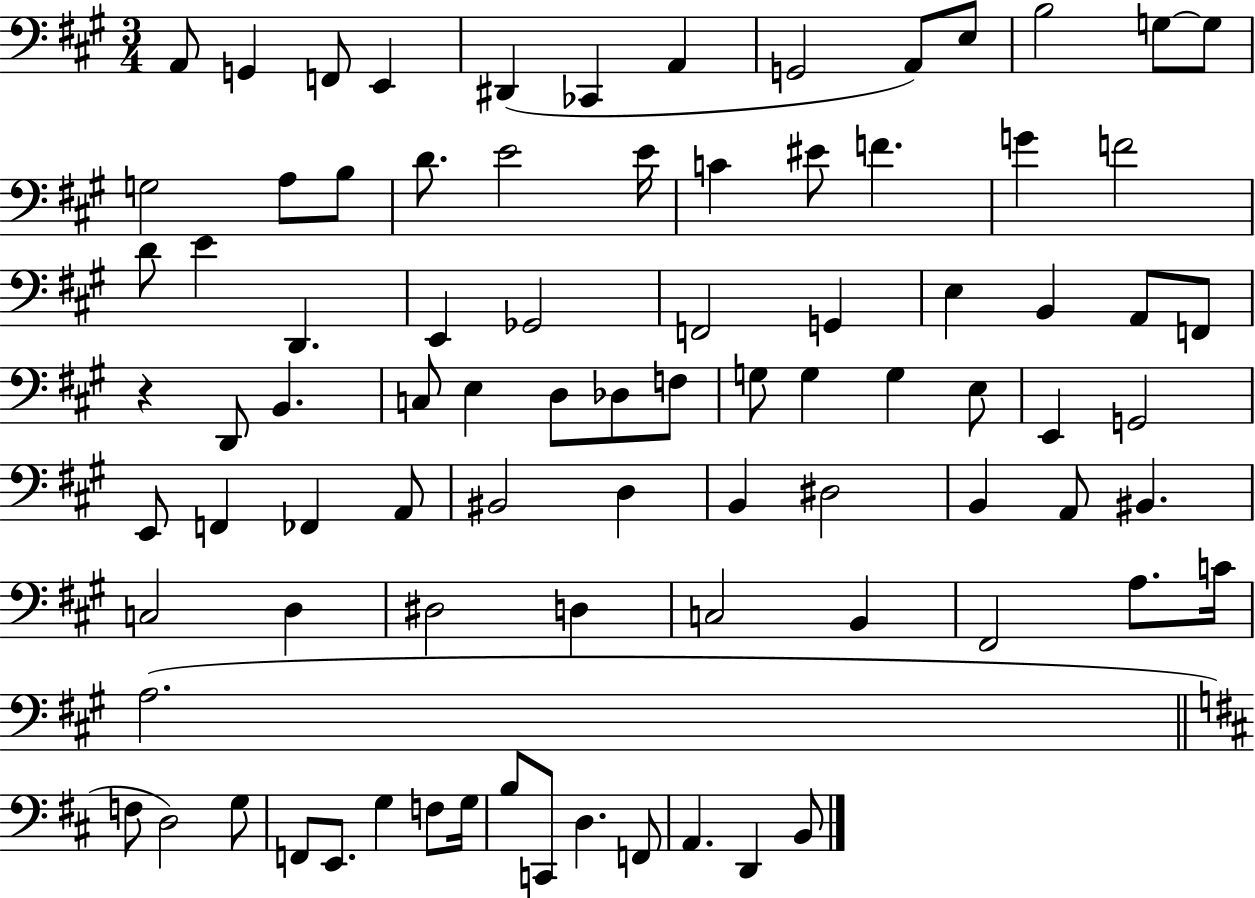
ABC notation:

X:1
T:
M:3/4
L:1/8
K:A clef=bass
A,, =G,,2 =F,, E,,2 | (^D,,2 _C,,2 A,,2 | =G,,4 A,,) E, | B,4 =G,- =G, |
=G,4 A, B, | D3/2 E4 E/2 | =C2 ^E =F3 | =G2 =F4 |
D E2 D,,3 | E,,2 _G,,4 | =F,,4 =G,,2 | E,2 B,,2 A,, =F,, |
z2 D,, B,,3 | =C, E,2 D, _D, =F, | =G, =G,2 =G,2 E, | E,,2 =G,,4 |
E,, =F,,2 _F,,2 A,, | ^B,,4 D,2 | B,,2 ^D,4 | B,,2 A,, ^B,,3 |
=C,4 D,2 | ^D,4 =D,2 | =C,4 B,,2 | F,,4 A,3/2 =C/2 |
(A,6 ||
K:D clef=bass
=F, D,4) G, | =F,, E,,3/2 G,2 =F, G,/2 | B, =C,, D,3 =F,, | A,,3 D,,2 B,, |]